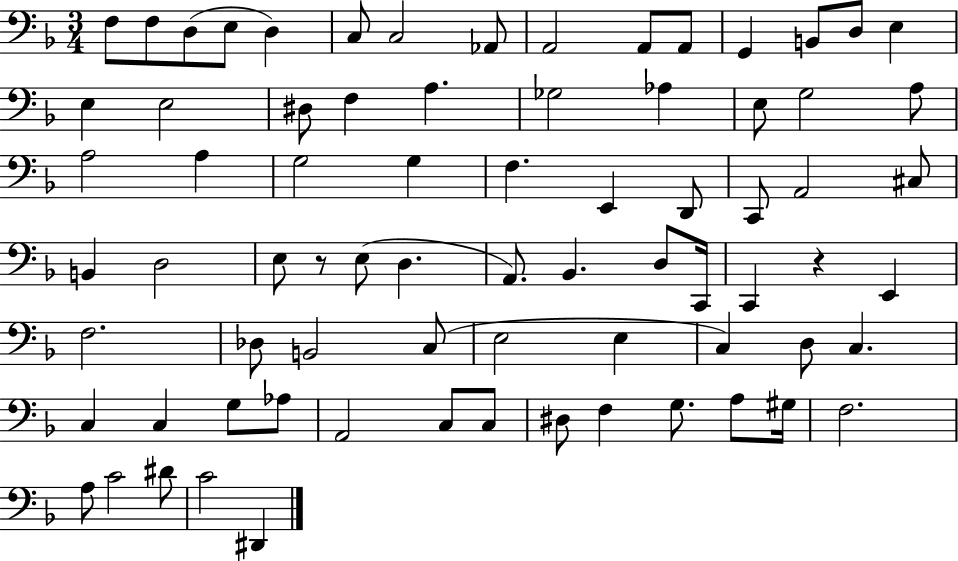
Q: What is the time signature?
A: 3/4